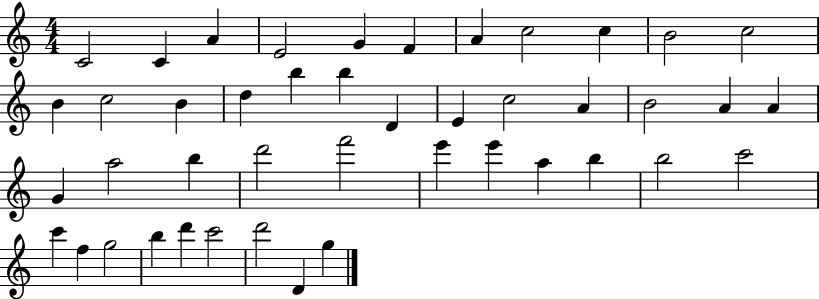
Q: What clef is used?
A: treble